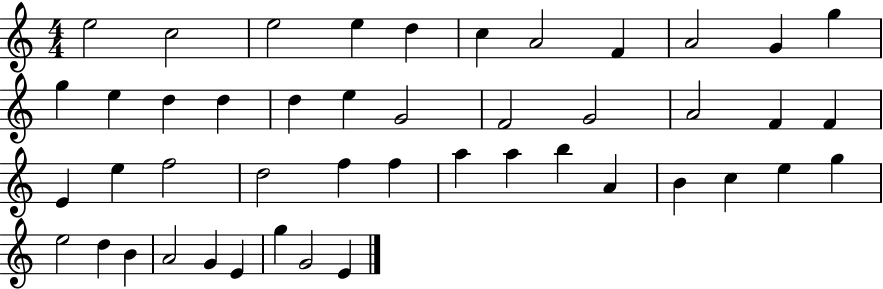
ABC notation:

X:1
T:
M:4/4
L:1/8
K:C
e4 c4 | e4 e2 d2 | c2 A4 F2 | A4 G2 g2 |
g2 e2 d2 d2 | d2 e2 G4 | F4 G4 | A4 F2 F2 |
E2 e2 f4 | d4 f2 f2 | a2 a2 b2 A2 | B2 c2 e2 g2 |
e4 d2 B2 | A4 G2 E2 | g2 G4 E2 |]